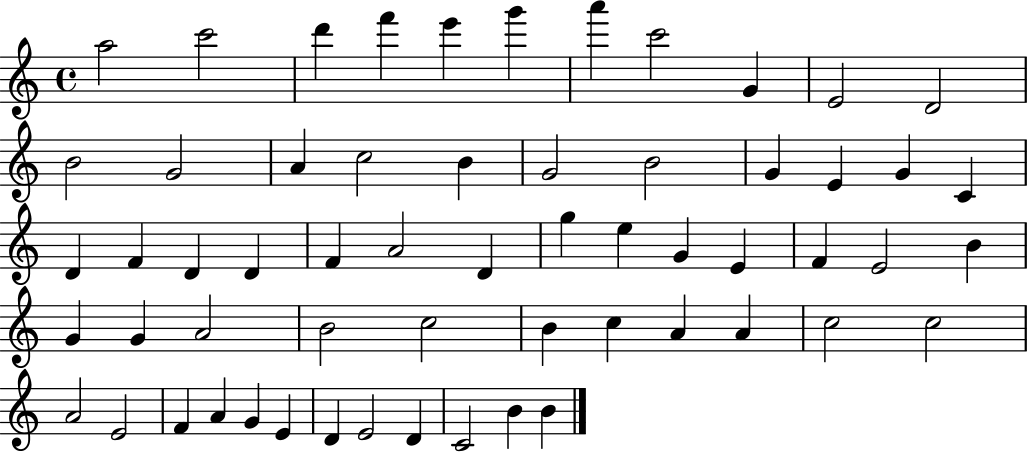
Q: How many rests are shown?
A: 0